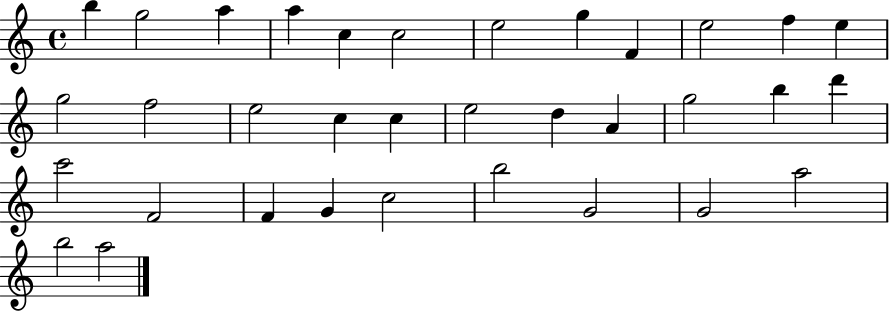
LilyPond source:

{
  \clef treble
  \time 4/4
  \defaultTimeSignature
  \key c \major
  b''4 g''2 a''4 | a''4 c''4 c''2 | e''2 g''4 f'4 | e''2 f''4 e''4 | \break g''2 f''2 | e''2 c''4 c''4 | e''2 d''4 a'4 | g''2 b''4 d'''4 | \break c'''2 f'2 | f'4 g'4 c''2 | b''2 g'2 | g'2 a''2 | \break b''2 a''2 | \bar "|."
}